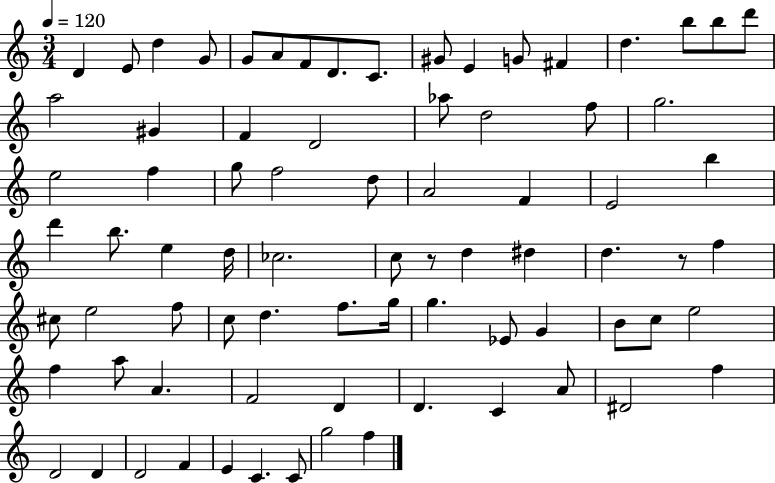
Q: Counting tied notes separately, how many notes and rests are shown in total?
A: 78